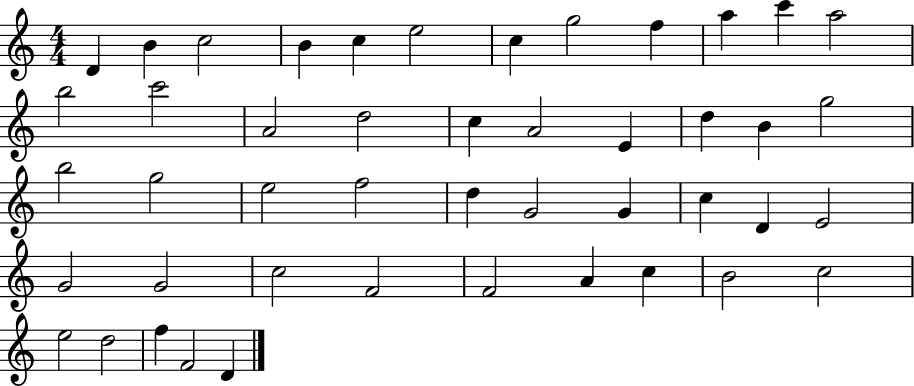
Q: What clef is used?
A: treble